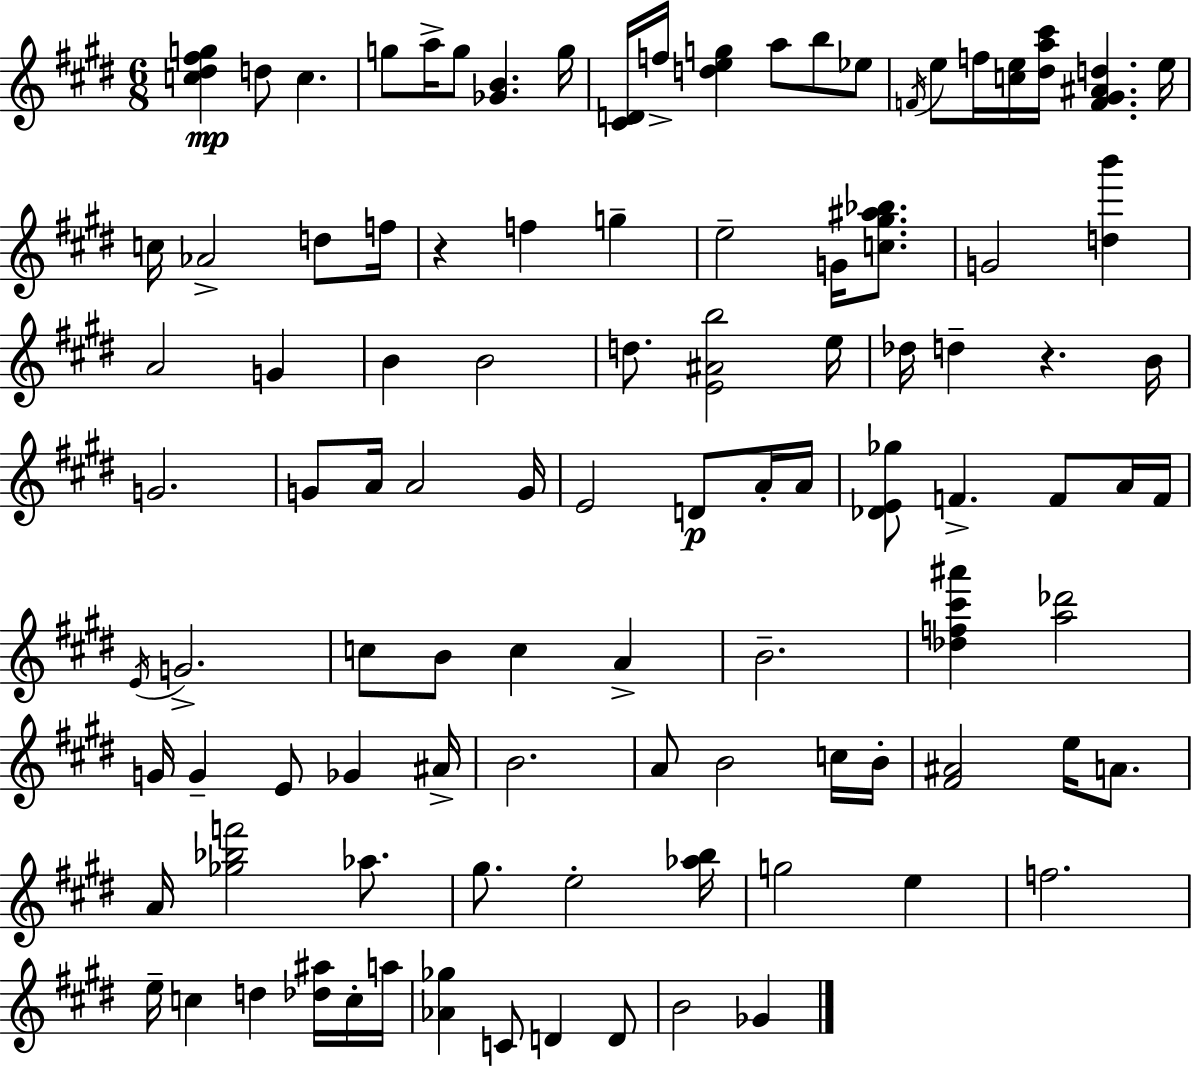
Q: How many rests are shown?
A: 2